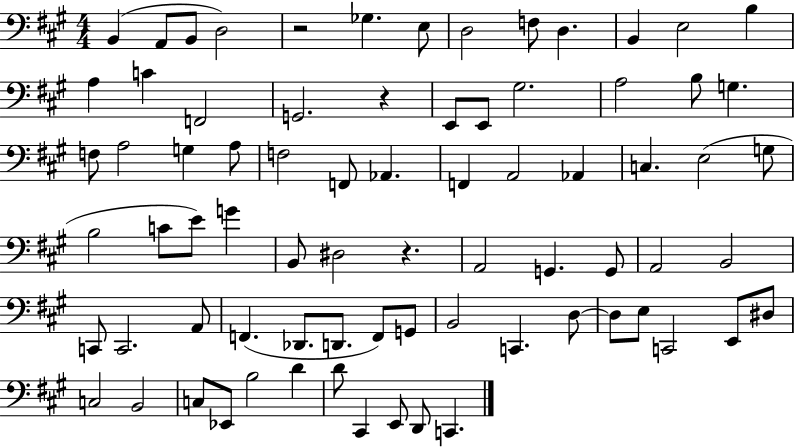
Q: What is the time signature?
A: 4/4